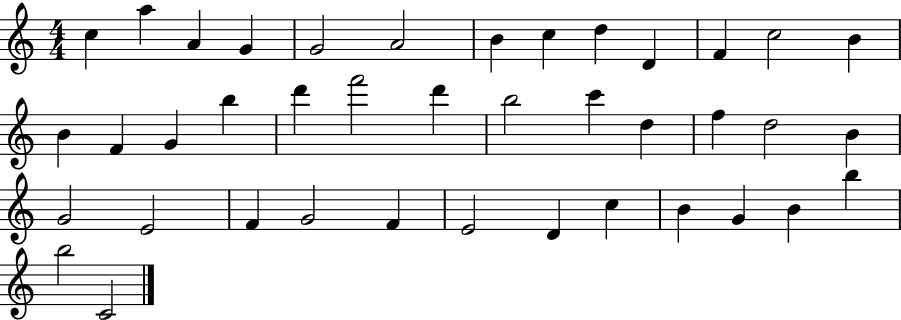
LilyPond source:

{
  \clef treble
  \numericTimeSignature
  \time 4/4
  \key c \major
  c''4 a''4 a'4 g'4 | g'2 a'2 | b'4 c''4 d''4 d'4 | f'4 c''2 b'4 | \break b'4 f'4 g'4 b''4 | d'''4 f'''2 d'''4 | b''2 c'''4 d''4 | f''4 d''2 b'4 | \break g'2 e'2 | f'4 g'2 f'4 | e'2 d'4 c''4 | b'4 g'4 b'4 b''4 | \break b''2 c'2 | \bar "|."
}